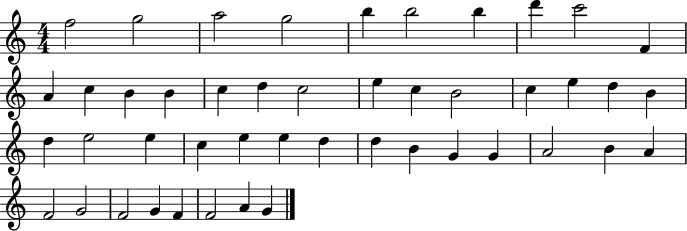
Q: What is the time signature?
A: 4/4